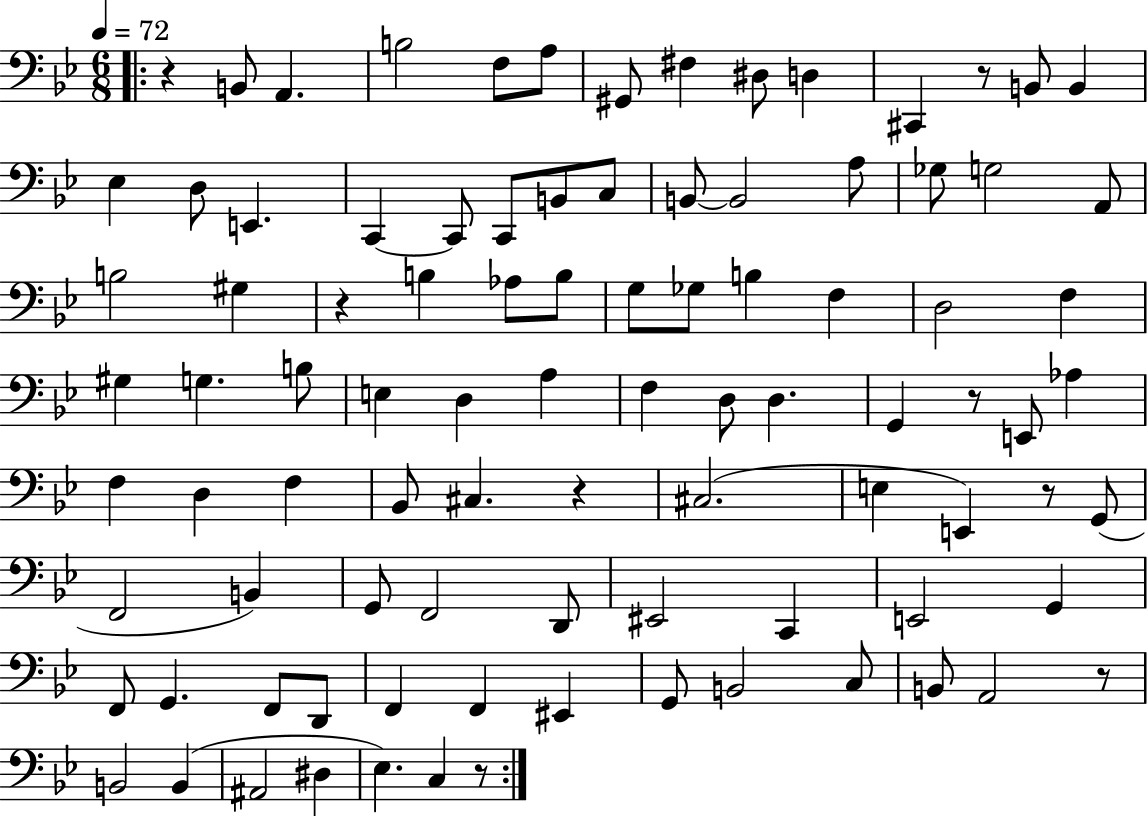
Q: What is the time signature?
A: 6/8